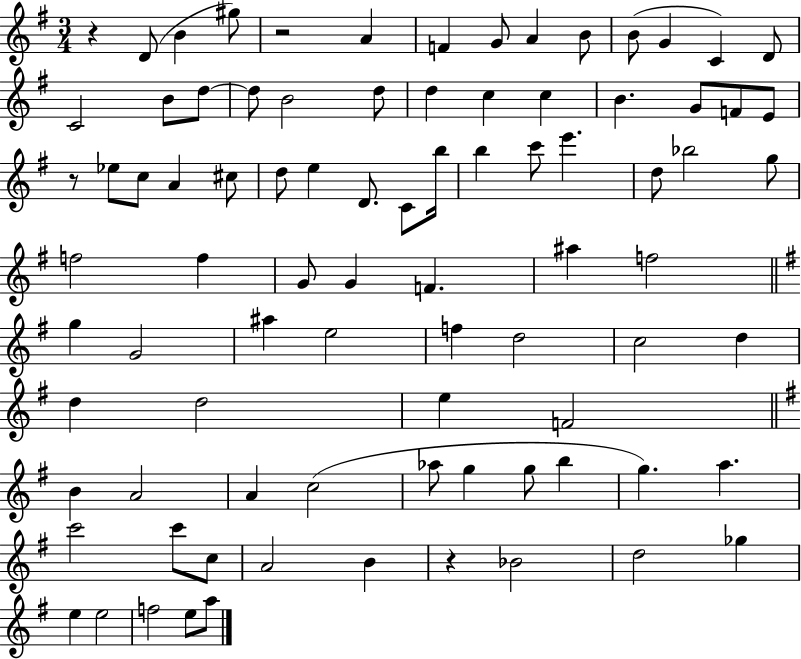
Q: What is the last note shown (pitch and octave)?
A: A5